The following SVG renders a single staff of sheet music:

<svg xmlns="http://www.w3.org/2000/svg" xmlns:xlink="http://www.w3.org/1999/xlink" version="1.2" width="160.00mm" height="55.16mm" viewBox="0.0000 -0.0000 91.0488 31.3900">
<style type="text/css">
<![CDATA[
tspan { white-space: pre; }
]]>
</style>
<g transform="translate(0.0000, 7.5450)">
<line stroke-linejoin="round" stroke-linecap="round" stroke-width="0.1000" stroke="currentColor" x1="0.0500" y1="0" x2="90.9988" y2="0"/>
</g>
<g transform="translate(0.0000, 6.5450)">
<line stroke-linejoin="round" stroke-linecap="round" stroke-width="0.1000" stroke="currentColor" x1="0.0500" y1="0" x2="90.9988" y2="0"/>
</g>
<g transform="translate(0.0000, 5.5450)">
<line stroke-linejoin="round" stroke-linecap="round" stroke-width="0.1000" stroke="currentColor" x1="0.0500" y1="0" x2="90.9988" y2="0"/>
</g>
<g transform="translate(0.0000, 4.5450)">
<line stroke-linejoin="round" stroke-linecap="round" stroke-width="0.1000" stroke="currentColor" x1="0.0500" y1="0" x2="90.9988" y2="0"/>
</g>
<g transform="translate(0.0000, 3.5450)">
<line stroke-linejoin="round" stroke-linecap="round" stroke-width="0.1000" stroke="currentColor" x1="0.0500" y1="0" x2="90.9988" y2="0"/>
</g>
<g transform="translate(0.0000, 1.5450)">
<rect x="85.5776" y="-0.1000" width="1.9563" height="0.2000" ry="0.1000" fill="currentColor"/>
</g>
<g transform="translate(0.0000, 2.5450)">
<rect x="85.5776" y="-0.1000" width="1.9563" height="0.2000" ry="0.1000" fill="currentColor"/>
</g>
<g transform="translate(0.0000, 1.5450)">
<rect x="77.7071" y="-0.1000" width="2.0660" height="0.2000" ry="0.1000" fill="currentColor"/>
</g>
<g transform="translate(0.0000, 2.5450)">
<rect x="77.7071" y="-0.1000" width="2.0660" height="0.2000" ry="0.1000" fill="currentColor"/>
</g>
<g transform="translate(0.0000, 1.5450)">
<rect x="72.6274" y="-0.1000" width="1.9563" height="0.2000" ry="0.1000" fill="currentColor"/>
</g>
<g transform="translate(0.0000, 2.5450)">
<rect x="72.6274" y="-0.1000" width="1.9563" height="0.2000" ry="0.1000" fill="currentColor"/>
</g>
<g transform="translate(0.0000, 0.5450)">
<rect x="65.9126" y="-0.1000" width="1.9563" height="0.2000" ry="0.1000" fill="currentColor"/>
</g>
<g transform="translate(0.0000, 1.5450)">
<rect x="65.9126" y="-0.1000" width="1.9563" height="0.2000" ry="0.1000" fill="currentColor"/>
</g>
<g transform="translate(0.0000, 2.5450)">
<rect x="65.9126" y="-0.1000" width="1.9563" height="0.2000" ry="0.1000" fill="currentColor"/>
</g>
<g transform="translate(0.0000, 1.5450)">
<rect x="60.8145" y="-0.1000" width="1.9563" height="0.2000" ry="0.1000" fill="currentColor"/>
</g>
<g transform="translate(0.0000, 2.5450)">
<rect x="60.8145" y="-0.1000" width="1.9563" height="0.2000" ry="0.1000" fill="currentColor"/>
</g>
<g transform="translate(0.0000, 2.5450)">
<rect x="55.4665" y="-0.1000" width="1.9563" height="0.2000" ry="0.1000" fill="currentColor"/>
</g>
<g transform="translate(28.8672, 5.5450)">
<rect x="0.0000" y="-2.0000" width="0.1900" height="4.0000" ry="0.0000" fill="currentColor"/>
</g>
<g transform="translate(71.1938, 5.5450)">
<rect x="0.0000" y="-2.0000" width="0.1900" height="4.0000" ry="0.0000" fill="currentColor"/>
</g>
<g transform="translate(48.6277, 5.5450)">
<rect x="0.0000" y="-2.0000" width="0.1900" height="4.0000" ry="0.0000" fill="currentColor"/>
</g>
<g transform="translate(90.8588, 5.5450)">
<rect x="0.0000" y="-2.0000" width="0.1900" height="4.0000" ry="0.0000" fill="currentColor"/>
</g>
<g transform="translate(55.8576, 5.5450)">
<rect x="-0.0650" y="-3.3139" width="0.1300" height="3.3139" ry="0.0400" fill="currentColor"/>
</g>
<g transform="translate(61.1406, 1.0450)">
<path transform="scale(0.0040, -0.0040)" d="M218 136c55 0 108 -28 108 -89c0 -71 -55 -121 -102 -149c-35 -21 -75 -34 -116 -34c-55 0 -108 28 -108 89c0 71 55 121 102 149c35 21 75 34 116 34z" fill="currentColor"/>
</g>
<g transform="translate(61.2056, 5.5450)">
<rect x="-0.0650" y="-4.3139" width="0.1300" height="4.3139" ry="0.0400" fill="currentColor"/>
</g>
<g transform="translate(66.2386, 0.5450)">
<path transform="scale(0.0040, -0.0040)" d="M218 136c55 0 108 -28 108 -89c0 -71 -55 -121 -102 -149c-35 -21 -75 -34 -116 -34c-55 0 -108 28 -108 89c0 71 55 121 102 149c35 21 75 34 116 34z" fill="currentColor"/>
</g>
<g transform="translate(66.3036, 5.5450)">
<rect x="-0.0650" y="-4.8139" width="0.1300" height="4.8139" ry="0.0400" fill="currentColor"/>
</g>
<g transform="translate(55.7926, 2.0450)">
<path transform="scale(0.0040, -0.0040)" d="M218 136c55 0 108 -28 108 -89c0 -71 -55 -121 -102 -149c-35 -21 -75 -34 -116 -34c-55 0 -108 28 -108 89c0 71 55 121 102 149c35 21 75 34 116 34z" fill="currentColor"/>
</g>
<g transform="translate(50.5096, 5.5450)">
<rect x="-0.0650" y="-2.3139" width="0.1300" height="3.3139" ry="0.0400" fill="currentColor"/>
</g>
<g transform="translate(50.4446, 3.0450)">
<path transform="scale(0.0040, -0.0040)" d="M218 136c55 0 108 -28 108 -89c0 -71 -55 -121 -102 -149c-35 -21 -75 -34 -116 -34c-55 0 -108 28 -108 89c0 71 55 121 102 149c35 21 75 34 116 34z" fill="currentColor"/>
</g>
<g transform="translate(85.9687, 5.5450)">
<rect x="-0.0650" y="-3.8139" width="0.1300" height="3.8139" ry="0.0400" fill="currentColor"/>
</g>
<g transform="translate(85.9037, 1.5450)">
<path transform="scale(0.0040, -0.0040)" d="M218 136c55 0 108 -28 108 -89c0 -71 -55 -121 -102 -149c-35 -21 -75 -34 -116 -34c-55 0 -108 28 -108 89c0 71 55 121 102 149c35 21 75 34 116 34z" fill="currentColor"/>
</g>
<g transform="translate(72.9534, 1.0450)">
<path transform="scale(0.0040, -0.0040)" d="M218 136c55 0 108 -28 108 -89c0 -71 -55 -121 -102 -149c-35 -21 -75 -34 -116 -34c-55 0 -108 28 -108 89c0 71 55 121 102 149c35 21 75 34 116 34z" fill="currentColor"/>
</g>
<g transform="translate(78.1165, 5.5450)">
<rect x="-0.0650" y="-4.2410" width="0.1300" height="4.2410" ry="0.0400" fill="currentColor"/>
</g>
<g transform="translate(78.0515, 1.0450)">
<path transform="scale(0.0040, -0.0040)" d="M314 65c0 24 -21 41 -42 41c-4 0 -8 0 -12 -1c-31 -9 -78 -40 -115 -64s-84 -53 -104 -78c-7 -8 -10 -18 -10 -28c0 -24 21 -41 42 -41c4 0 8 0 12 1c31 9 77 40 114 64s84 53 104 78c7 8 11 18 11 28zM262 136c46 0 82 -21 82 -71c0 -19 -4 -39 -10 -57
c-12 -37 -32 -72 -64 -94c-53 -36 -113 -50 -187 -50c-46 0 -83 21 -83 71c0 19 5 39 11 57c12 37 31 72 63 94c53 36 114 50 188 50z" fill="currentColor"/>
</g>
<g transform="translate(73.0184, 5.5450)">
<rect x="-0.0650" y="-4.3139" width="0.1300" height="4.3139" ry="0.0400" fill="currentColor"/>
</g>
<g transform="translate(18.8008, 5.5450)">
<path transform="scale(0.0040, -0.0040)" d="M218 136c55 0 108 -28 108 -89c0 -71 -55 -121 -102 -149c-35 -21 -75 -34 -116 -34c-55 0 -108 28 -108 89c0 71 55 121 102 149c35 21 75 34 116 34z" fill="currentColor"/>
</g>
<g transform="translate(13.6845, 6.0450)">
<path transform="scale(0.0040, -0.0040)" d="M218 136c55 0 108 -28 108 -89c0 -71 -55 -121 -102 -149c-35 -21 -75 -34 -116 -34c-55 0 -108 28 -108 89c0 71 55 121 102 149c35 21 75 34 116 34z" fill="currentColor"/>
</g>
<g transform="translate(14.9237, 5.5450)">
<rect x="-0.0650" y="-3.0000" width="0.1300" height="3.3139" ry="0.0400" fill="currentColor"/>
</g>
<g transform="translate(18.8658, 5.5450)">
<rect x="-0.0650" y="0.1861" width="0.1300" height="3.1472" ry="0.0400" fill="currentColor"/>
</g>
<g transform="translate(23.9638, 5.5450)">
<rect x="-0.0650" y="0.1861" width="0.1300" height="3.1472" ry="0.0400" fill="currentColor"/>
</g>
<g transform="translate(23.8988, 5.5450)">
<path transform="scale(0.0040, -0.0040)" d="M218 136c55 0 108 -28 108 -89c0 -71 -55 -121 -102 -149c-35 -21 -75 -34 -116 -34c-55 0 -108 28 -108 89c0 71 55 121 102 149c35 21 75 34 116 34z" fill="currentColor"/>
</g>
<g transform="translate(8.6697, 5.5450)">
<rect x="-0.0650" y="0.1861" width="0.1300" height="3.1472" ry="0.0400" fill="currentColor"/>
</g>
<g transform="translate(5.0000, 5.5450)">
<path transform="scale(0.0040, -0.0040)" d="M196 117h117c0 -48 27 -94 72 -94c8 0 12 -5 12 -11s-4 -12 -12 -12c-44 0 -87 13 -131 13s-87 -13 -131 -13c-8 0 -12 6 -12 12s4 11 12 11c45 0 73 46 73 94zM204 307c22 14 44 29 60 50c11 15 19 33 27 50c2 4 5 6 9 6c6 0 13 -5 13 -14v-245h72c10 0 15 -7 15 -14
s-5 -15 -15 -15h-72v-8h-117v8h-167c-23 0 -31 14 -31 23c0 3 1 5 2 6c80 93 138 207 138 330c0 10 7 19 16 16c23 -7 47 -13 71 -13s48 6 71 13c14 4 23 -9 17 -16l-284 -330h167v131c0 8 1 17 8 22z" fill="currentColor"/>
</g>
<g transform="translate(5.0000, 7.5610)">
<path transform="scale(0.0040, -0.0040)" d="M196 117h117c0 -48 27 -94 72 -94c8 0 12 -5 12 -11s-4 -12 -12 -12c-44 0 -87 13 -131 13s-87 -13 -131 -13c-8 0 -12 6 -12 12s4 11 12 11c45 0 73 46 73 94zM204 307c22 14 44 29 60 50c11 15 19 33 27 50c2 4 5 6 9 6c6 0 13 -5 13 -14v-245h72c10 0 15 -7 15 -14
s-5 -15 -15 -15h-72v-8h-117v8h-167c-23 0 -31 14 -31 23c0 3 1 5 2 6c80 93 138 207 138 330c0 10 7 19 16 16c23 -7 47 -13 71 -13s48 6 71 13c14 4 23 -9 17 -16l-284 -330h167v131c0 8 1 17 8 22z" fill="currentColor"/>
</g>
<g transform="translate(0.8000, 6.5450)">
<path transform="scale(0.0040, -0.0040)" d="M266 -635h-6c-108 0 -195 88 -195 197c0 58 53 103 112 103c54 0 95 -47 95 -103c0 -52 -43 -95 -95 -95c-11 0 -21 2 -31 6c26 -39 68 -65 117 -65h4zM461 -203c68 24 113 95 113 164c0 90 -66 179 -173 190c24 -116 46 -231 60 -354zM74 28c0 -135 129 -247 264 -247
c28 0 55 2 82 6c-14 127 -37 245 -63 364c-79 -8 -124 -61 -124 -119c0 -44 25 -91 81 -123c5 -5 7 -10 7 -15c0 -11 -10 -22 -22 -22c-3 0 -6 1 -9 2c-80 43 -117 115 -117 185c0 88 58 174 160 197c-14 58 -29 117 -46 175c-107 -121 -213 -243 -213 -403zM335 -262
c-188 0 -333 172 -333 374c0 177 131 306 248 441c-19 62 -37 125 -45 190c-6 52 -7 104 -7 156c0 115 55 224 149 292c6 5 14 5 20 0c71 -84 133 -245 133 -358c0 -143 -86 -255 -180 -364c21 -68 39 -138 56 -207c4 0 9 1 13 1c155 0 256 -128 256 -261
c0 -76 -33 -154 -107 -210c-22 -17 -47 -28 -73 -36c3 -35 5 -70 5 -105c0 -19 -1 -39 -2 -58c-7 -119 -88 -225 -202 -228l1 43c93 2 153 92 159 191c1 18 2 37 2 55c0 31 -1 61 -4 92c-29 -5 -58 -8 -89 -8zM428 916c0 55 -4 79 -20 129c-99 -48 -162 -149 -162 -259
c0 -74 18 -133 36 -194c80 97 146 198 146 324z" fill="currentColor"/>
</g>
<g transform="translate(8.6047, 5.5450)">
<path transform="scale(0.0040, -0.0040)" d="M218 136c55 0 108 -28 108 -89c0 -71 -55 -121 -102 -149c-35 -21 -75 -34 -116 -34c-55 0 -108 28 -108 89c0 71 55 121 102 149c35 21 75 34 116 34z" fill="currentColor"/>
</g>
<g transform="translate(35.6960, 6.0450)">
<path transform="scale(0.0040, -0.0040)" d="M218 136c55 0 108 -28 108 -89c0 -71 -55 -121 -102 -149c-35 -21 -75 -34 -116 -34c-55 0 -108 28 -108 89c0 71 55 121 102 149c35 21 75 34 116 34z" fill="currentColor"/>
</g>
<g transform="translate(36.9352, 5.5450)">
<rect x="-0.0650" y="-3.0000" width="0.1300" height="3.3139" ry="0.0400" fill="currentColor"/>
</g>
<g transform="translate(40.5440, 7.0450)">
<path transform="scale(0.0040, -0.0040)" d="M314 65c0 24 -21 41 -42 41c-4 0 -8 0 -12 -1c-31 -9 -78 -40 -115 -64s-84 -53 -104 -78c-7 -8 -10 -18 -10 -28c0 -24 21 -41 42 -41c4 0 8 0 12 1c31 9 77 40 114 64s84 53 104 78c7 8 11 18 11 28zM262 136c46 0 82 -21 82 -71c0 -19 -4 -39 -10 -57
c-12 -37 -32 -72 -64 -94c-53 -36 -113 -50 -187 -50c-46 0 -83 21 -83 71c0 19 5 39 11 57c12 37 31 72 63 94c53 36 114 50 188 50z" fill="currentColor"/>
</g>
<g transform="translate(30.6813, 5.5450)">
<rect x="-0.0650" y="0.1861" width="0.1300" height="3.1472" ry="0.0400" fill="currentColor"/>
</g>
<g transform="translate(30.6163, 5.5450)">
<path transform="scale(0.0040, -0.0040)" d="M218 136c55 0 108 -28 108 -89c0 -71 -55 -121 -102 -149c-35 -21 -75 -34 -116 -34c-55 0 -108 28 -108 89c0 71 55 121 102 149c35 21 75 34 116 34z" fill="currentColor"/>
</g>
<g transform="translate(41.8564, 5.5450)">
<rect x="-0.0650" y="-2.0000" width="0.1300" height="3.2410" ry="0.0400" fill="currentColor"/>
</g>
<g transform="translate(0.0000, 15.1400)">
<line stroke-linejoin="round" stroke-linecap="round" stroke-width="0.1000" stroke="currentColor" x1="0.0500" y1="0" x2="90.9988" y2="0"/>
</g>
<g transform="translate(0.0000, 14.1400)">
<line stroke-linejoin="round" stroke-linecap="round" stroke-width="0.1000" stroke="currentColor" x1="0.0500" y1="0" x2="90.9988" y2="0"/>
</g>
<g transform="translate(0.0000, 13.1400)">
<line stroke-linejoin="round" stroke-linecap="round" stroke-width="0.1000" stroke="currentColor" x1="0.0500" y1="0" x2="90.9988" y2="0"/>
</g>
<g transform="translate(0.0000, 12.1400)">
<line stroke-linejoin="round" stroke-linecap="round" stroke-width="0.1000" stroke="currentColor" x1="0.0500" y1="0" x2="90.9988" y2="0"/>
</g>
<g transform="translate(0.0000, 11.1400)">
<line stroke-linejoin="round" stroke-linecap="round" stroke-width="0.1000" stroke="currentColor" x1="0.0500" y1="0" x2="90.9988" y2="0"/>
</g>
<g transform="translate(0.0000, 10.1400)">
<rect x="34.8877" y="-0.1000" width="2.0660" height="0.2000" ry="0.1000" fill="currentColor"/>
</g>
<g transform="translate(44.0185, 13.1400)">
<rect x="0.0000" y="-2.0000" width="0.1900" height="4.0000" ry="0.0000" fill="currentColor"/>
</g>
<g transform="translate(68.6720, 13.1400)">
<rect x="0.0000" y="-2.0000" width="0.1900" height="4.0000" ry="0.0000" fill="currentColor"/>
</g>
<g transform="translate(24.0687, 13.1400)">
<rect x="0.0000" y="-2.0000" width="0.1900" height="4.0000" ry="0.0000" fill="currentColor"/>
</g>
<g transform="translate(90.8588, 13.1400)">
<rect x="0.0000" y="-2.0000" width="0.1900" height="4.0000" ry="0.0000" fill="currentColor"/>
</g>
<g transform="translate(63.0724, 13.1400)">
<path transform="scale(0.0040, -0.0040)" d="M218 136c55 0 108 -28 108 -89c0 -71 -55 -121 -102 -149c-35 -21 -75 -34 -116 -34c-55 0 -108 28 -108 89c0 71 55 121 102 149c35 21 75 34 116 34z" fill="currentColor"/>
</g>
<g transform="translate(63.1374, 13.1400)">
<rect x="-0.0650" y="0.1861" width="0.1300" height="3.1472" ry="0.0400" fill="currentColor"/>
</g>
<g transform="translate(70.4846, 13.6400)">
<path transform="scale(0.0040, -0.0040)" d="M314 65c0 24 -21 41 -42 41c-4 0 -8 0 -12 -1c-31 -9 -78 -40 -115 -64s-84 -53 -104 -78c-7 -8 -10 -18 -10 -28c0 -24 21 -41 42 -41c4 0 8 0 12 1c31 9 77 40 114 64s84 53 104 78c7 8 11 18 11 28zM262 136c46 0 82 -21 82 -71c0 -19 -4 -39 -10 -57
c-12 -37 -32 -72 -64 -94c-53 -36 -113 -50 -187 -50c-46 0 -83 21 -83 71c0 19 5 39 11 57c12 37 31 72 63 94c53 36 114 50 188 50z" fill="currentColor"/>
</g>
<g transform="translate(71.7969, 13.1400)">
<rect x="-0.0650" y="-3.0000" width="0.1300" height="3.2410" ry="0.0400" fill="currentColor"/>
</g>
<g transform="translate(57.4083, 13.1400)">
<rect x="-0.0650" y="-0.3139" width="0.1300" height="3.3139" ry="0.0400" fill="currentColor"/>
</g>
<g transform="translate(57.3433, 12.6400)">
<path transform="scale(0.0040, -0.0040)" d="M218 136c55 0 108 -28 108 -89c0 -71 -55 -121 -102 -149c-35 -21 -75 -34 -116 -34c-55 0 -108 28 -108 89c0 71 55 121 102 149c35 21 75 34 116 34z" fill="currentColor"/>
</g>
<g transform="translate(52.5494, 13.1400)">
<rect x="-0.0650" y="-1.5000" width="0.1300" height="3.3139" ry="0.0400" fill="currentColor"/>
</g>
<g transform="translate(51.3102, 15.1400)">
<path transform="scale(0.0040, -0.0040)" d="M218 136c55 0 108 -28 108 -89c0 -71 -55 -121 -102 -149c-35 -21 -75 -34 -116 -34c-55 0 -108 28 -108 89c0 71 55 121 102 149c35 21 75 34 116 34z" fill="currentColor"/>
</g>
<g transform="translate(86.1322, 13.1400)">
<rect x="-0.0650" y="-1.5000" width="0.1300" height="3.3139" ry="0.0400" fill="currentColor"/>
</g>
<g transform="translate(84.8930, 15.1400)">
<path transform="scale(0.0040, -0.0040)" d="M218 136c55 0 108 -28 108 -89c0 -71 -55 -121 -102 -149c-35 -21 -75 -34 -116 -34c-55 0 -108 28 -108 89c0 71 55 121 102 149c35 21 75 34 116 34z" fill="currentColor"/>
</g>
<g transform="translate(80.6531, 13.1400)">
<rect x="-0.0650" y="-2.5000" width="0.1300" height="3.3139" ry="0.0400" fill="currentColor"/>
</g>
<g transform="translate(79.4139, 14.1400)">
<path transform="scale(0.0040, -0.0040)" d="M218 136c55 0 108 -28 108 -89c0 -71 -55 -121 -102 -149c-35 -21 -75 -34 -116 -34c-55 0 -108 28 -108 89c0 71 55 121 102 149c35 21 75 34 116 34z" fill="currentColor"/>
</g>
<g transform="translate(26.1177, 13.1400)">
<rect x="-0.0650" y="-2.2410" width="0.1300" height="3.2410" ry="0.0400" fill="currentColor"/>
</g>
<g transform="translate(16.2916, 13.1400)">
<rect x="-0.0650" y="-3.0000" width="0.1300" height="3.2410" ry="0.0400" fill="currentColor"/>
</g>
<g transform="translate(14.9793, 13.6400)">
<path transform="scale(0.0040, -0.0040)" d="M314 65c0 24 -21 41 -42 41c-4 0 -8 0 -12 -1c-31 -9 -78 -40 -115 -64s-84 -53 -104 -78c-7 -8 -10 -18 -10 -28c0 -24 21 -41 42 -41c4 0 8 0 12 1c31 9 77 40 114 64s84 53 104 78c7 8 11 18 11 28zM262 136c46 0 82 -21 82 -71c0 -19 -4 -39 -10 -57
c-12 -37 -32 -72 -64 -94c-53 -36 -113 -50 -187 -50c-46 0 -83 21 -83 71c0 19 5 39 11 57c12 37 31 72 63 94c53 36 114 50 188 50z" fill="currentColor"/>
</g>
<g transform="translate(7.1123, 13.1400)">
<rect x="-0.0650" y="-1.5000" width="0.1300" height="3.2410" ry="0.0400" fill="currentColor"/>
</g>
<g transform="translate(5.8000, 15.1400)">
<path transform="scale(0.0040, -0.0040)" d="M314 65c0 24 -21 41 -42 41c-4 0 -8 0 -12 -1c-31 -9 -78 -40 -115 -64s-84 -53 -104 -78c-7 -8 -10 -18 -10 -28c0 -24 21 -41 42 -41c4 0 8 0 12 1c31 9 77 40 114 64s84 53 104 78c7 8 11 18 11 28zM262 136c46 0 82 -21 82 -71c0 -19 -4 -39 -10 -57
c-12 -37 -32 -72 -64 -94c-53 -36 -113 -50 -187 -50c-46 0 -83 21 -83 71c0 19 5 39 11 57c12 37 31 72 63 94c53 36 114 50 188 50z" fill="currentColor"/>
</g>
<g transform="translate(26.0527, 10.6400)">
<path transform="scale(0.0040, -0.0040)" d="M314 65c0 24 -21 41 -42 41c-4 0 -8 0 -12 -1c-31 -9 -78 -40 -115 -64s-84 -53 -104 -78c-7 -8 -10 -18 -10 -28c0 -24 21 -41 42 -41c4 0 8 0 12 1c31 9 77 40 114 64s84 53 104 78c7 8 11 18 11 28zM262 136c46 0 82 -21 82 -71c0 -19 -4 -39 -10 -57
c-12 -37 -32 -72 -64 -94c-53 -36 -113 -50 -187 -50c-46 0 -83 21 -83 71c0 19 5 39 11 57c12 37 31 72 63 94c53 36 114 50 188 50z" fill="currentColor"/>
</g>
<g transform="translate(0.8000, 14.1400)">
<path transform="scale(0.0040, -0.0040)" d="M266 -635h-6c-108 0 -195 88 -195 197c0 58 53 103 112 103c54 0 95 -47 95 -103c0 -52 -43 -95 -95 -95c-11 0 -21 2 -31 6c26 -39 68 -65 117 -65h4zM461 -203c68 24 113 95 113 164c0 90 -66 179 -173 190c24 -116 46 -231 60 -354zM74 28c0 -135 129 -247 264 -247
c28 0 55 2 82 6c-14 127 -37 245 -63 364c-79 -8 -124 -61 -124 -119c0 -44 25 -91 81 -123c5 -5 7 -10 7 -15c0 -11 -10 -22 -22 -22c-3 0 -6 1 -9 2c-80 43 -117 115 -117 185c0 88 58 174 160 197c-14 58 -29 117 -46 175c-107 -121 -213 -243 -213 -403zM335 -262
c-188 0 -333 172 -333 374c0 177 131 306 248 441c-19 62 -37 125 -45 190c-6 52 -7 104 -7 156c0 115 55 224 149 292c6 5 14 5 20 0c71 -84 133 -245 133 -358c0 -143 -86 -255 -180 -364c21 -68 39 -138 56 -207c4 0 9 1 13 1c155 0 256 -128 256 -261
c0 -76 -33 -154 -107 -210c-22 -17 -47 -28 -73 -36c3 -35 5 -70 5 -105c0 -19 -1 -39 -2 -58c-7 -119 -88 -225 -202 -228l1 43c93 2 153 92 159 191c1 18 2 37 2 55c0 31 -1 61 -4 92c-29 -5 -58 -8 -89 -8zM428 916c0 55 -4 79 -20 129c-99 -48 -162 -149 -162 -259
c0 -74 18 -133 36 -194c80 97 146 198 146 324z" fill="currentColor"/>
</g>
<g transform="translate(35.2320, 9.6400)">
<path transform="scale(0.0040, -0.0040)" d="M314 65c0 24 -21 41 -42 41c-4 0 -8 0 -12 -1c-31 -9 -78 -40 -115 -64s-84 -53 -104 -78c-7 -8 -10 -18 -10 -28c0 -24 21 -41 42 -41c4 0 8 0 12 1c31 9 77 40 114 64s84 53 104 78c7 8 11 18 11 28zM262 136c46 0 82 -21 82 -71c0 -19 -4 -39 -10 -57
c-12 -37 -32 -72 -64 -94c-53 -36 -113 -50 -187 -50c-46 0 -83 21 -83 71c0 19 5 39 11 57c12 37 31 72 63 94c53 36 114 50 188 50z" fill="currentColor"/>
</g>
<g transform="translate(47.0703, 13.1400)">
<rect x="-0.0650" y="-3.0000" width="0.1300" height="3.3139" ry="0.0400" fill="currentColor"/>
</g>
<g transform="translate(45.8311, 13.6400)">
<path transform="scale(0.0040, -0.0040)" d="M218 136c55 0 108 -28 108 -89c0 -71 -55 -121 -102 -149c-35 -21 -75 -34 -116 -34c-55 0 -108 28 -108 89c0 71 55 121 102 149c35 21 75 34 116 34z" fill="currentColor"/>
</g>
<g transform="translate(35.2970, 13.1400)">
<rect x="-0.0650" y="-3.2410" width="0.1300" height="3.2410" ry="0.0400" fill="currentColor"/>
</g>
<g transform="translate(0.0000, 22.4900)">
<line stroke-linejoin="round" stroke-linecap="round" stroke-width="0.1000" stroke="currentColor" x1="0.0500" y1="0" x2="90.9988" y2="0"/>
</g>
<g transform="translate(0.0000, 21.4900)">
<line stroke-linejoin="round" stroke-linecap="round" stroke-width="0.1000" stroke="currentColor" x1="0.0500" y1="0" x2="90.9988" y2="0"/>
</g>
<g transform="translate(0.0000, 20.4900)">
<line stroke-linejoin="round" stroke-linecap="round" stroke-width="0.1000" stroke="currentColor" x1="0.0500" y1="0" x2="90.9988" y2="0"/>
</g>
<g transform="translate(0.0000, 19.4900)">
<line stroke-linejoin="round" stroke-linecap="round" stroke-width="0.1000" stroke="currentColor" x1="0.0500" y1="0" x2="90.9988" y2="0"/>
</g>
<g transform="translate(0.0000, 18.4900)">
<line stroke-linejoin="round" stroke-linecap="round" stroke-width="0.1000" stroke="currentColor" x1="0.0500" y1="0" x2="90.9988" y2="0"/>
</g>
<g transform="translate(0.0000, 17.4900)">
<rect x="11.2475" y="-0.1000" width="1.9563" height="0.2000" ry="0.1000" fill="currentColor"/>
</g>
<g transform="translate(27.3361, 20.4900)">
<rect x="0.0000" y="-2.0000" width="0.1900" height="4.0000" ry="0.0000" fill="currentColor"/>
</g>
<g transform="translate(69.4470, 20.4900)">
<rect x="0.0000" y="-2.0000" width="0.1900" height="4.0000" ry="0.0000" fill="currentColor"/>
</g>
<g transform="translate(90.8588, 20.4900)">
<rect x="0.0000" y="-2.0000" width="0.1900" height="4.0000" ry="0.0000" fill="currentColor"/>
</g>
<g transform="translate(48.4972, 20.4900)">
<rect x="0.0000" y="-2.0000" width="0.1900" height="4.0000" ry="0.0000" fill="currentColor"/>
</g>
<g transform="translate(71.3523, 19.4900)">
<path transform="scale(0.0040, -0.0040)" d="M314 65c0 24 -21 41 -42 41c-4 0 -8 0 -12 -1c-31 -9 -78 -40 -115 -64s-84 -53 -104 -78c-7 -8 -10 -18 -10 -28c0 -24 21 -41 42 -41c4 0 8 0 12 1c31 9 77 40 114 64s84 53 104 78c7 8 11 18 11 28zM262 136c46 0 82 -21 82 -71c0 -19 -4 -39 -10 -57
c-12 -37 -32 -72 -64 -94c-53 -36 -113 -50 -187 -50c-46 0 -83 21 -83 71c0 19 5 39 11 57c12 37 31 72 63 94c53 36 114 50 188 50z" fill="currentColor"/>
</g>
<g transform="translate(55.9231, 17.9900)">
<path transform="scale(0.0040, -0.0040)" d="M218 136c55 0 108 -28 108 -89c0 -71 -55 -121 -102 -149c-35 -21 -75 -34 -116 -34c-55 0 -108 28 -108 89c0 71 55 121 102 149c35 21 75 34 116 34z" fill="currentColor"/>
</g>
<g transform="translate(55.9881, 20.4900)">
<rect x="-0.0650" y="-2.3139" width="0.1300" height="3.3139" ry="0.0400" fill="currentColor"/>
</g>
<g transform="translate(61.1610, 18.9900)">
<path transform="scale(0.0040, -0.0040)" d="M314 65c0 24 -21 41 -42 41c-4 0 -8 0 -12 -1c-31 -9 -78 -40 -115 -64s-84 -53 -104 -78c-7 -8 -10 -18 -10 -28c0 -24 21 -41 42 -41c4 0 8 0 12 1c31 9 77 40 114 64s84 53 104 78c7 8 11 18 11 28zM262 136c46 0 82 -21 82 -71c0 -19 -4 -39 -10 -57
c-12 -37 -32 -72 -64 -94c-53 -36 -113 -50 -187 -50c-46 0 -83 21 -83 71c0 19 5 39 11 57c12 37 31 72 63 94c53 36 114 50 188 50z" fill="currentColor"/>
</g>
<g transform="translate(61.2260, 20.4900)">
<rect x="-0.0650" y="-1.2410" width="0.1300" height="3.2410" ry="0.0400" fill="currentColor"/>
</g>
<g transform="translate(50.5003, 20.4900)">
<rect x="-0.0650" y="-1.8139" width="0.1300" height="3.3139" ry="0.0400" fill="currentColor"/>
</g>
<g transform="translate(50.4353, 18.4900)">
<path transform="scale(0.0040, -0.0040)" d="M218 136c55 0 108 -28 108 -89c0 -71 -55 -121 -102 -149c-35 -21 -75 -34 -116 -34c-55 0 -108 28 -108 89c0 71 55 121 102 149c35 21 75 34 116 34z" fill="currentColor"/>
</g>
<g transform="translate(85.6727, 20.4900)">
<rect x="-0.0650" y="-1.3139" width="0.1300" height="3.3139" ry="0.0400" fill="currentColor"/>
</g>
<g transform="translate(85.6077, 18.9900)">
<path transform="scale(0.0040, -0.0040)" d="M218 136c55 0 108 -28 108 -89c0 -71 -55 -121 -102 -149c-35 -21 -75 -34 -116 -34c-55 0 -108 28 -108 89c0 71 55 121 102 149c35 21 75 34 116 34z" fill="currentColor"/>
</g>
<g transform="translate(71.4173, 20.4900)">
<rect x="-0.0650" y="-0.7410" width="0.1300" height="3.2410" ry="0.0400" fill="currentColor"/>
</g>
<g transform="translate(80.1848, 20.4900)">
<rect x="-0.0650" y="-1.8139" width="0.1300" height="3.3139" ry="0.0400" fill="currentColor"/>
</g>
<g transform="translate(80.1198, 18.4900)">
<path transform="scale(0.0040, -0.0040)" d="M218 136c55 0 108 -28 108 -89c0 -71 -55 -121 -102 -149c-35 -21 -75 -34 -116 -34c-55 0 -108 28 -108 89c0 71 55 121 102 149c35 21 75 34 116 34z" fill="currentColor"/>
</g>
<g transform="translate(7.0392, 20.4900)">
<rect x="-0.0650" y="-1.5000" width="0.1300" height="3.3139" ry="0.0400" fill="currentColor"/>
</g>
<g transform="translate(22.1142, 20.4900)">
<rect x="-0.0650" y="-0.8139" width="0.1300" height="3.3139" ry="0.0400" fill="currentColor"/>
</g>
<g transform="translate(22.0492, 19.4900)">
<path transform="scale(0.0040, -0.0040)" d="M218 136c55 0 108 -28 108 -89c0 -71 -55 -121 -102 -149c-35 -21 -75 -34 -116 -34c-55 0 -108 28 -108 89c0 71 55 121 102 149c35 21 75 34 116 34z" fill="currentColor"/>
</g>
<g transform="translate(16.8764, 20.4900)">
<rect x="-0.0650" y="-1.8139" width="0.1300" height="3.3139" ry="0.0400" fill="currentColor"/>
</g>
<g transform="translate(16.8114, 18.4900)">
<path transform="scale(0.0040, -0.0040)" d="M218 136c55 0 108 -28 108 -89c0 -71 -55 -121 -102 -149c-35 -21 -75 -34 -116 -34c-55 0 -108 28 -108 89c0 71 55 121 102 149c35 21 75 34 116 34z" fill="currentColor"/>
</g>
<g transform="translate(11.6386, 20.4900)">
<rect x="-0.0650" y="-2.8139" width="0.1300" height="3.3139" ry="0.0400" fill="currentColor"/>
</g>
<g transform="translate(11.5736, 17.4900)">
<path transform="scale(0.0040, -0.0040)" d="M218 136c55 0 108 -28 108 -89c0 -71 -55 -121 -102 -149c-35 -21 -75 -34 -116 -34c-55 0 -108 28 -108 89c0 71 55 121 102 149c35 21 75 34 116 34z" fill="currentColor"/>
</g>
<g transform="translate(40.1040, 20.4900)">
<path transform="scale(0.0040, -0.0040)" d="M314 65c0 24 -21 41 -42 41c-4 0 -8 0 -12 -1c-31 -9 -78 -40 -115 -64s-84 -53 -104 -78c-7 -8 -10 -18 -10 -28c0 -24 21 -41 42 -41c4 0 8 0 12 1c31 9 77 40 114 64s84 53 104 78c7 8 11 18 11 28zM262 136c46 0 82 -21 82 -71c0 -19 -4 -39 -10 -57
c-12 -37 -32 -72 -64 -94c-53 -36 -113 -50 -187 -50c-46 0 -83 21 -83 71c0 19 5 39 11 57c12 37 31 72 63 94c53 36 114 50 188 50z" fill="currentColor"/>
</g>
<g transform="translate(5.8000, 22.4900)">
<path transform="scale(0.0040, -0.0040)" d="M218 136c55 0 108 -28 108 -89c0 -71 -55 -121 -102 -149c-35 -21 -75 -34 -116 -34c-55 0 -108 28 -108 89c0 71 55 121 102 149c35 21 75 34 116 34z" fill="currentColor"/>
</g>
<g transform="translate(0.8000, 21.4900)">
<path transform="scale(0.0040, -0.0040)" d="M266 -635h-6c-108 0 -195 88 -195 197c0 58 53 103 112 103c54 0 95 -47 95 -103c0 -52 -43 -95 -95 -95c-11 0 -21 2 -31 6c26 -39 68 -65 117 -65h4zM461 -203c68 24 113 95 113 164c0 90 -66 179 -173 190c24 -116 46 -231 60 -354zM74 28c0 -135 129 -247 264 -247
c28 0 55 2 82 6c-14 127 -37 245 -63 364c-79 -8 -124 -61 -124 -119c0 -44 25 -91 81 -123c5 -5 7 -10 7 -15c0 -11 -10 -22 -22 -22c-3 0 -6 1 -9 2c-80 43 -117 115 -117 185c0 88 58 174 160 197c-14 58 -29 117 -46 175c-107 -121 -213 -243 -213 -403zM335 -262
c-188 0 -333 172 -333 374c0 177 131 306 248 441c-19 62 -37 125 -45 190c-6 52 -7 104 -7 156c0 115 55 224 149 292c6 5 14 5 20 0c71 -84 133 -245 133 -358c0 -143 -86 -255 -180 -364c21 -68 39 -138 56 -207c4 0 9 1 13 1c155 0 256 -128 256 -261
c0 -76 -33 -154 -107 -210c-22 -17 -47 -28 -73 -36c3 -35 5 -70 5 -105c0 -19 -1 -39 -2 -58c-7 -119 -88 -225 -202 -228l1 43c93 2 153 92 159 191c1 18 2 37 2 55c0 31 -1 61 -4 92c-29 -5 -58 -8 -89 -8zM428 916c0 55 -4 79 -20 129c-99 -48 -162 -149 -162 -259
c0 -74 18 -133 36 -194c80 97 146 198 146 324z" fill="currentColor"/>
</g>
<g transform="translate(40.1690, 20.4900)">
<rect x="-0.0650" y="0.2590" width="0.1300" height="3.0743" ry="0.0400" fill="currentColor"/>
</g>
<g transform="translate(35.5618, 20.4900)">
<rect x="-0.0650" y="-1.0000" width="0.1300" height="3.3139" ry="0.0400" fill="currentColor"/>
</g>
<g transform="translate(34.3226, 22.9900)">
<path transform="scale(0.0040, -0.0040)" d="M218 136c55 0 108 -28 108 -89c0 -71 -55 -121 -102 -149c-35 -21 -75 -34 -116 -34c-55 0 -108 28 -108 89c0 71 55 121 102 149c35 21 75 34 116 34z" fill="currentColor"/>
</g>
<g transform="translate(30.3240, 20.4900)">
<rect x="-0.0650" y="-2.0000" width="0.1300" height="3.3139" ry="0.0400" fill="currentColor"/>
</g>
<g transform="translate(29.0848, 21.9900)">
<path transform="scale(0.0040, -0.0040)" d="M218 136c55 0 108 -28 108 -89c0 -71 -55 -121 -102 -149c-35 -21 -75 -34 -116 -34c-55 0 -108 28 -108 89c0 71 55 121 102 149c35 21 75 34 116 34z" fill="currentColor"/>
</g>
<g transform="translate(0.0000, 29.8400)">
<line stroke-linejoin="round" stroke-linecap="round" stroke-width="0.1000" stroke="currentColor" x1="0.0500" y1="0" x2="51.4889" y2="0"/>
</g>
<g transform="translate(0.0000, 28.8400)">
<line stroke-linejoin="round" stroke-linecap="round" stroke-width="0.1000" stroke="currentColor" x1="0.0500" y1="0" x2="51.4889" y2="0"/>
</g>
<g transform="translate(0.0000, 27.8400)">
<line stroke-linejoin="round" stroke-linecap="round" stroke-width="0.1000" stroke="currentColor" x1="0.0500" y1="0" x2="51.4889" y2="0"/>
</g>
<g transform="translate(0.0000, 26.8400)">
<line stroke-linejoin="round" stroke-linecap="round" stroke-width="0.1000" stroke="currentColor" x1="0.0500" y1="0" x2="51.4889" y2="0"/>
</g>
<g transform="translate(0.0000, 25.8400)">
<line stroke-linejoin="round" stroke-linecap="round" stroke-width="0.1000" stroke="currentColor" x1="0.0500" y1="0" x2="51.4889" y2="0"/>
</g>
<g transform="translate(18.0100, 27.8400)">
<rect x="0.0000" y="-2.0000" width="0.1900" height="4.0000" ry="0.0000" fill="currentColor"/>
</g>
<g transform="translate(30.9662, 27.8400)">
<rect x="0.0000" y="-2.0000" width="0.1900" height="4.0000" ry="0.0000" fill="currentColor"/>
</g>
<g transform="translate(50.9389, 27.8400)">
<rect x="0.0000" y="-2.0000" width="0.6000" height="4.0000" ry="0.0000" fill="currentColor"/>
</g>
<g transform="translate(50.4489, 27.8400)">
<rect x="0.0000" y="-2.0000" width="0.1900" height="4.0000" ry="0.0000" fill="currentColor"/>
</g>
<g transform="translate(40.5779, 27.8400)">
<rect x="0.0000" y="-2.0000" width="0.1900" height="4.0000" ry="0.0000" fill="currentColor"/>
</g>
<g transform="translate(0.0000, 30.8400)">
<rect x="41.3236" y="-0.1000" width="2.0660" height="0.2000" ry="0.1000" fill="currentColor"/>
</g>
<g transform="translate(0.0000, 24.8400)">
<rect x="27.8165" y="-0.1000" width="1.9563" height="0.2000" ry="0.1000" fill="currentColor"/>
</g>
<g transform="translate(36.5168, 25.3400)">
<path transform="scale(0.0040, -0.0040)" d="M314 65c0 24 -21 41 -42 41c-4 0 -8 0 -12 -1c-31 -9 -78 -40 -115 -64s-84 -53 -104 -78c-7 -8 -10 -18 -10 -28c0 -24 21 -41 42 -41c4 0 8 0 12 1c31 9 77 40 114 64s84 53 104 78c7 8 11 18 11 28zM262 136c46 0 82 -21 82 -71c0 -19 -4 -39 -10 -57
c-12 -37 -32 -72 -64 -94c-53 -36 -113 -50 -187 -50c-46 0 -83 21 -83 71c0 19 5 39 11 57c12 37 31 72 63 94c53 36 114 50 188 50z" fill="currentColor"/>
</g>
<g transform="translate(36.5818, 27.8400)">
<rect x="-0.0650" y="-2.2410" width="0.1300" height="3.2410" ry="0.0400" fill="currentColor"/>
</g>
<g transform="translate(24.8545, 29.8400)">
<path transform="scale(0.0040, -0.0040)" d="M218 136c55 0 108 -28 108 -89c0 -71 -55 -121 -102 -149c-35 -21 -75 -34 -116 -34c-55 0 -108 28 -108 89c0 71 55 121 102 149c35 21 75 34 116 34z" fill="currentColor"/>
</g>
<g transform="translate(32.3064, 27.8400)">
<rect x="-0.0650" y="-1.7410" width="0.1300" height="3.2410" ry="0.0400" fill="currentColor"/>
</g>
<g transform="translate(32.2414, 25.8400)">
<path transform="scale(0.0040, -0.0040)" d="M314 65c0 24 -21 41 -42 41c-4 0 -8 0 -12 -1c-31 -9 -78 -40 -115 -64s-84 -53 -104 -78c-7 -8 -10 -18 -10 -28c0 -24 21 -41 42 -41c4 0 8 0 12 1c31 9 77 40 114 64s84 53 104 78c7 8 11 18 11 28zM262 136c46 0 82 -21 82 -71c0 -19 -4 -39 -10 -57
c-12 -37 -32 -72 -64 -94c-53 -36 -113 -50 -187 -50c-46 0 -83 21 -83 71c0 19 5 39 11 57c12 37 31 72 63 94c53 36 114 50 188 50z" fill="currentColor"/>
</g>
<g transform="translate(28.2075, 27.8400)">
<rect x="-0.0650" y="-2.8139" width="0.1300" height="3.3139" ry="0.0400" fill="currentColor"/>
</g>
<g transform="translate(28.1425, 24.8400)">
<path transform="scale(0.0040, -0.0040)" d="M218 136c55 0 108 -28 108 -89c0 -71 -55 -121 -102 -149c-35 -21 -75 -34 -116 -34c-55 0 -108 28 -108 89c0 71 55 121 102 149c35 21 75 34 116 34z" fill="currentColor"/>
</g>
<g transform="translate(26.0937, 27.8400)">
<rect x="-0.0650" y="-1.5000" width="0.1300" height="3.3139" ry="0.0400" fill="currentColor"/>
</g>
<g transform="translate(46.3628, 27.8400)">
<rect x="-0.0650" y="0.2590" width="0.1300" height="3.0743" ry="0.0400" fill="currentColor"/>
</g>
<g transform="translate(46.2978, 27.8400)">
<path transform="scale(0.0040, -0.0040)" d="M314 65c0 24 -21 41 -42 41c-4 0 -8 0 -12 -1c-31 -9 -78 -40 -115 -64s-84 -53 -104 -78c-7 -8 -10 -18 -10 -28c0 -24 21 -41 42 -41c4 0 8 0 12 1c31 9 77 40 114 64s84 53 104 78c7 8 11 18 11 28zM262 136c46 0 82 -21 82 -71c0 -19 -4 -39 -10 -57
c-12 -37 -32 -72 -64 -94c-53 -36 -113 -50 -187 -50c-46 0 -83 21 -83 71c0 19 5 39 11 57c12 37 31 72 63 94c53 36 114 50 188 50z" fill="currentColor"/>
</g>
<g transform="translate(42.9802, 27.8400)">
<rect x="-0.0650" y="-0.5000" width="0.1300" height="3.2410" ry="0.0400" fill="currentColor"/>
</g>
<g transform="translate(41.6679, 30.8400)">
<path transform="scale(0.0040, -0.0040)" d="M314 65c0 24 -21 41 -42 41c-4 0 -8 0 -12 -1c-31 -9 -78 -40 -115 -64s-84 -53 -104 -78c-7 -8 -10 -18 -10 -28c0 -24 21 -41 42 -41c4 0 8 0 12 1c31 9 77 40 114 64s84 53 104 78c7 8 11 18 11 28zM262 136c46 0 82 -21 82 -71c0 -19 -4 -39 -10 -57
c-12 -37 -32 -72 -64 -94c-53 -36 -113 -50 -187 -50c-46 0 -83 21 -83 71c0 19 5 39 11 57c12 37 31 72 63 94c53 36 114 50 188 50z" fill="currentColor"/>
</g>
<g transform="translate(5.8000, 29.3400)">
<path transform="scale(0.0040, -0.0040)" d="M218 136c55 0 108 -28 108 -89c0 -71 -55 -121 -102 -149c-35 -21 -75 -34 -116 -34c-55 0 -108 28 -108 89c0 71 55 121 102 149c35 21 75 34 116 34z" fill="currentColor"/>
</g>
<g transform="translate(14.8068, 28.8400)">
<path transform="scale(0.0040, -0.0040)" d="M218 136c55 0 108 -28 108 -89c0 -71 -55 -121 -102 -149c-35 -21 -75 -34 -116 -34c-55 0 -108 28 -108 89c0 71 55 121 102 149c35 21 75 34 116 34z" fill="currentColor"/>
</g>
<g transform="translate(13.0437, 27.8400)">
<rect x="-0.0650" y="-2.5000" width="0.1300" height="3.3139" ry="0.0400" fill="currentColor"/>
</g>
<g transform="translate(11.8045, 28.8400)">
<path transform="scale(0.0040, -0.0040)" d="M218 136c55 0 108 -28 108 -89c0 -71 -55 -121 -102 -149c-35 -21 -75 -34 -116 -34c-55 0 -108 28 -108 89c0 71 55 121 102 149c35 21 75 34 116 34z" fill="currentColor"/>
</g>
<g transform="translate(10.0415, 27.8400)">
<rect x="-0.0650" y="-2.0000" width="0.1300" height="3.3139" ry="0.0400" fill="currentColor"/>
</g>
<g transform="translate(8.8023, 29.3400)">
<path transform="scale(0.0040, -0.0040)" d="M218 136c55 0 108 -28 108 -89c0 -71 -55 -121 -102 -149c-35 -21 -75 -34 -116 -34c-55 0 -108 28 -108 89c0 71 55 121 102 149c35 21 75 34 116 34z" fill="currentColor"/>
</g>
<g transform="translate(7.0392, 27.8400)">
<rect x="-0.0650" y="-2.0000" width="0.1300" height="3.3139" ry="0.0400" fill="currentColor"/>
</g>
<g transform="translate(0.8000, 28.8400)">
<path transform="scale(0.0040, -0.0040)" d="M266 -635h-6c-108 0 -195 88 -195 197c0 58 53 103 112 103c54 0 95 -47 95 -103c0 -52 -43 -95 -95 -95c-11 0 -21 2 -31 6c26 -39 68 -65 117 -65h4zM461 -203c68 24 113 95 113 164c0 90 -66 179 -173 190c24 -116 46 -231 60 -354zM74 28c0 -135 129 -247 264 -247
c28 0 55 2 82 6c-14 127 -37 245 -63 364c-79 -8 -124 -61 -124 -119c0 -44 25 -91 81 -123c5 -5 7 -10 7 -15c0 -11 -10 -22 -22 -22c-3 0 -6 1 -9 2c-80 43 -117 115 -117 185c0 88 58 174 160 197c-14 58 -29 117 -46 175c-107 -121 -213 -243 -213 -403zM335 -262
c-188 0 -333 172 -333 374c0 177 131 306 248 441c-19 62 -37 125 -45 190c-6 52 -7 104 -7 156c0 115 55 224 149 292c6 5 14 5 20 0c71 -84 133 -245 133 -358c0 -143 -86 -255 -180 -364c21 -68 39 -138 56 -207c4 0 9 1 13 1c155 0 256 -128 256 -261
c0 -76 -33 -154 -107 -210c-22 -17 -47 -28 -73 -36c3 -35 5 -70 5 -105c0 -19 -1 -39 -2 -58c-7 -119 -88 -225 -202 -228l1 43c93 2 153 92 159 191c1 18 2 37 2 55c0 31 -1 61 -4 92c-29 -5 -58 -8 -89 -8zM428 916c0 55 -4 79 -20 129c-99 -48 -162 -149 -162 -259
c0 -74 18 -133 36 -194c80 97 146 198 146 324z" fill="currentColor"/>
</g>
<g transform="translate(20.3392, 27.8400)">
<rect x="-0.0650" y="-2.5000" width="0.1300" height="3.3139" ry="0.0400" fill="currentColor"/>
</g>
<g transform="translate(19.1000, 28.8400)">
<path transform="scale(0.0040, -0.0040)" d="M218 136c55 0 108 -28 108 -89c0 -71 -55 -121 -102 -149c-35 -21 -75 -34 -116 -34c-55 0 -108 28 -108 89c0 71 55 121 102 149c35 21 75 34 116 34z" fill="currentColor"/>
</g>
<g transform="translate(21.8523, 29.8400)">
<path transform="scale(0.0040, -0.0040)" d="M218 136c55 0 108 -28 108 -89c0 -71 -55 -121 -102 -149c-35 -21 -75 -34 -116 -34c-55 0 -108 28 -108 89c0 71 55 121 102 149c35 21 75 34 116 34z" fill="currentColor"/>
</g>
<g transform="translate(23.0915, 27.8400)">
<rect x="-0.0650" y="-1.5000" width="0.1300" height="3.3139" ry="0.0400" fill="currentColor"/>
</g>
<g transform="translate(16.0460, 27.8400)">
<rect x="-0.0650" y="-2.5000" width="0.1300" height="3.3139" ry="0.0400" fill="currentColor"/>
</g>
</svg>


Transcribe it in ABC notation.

X:1
T:
M:4/4
L:1/8
K:C
B2 A2 B2 B2 | B2 A2 F4 | g2 b2 d'2 e'2 | d'2 d'4 c'2 |
E4 A4 | g4 b4 | A2 E2 c2 B2 | A4 G2 E2 |
E2 a2 f2 d2 | F2 D2 B4 | f2 g2 e4 | d4 f2 e2 |
F2 F2 G2 G2 | G2 E2 E2 a2 | f4 g4 | C4 B4 |]